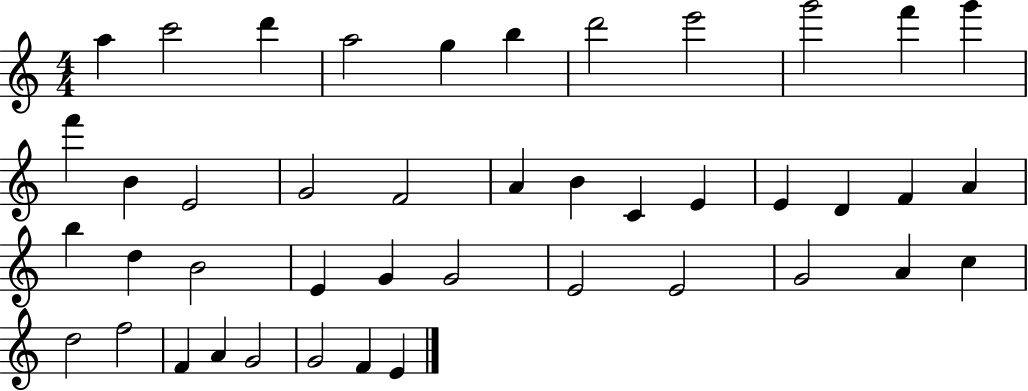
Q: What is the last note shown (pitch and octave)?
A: E4